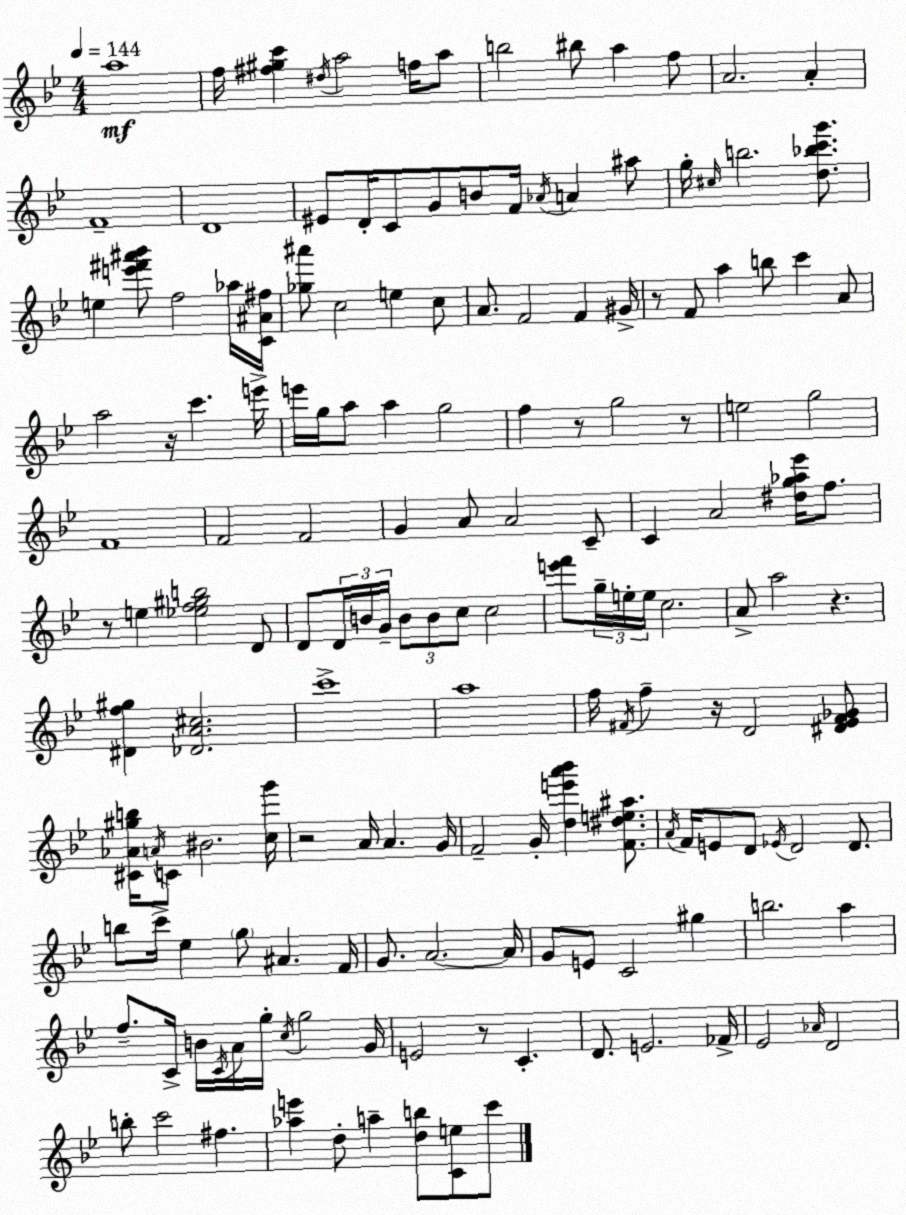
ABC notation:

X:1
T:
M:4/4
L:1/8
Q:1/4=144
K:Gm
!mf!a8 | f/2 [^f^gc']2 {/^d/2} a4 =f/2 a | =b4 ^b a2 f | A6 .A2 |
!tenuto!F8 | D8 | ^E .D/2 C G =B F/2 {/_A/2} =A2 ^a | .g/2 {^c/2} =b6 [d_b=c'g']3/2 |
=e2 [=e'^f'^a'b'] =f4 _a/2 [C^A^f]/2 | [_g^a'] c4 =e2 c | A3/2 F4 F2 !accent!^G/2 | z F a2 =b c'2 A |
a4 z/2 c'3 !accent!=e'/2 | =e'/2 g/2 a a2 g4 | f2 z g4 z | =e4 g4 |
F8 | F4 F4 | G2 A A4 !tenuto!C | C2 A4 [^dg_ae']/2 f3/2 |
z =e2 [_ef^g=b]4 D | D (3D/2 =B/2 !tenuto!G/2 (3=B =B c c4 | [=e'f'] (3!tenuto!g/2 .=e/2 =e/2 c6 | !accent!A a4 z3 |
[^Df^g]2 [_DA^c]6 | !accent!c'8 | a8 | f/2 {/^F/2} !tenuto!=f2 z/2 D4 [^DE^F_G] |
[^C_A^g=b]/2 {/=A/2} =C ^B6 [=c=g']/2 | z4 A/2 A3 G/2 | !tenuto!F4 .G/2 [d=e'a'b']2 [F^d=e^a]3/2 | {/A/2} F/2 =E D {/_E/2} D4 D3/2 |
=b !accent!c'/2 e2 g ^A3 F/2 | G3/2 A6- A/2 | G =E C4 ^g2 | =b6 a2 |
!tenuto!f3/2 !accent!C/2 =B/2 {/C/2} A/2 .g/2 {/c/2} g4 G/2 | =E4 z .C3 | D3/2 =E6 !accent!_F/2 | E4 {_A/2} D4 |
.=b c'4 ^f3 | [_a=e']2 .d !tenuto!=a2 [d=b] [C=e] c' |]